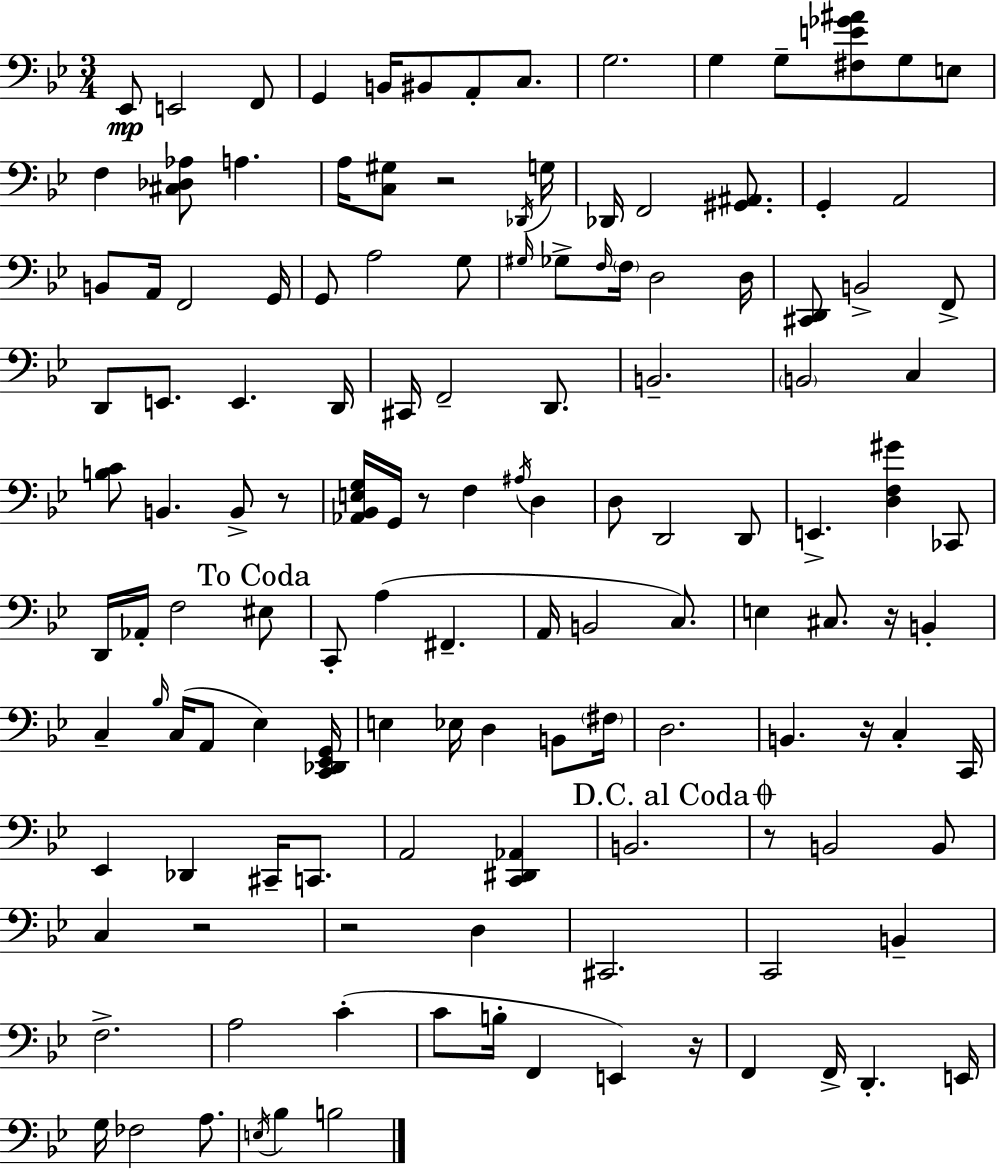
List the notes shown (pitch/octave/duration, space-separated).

Eb2/e E2/h F2/e G2/q B2/s B#2/e A2/e C3/e. G3/h. G3/q G3/e [F#3,E4,Gb4,A#4]/e G3/e E3/e F3/q [C#3,Db3,Ab3]/e A3/q. A3/s [C3,G#3]/e R/h {Db2/s} G3/s Db2/s F2/h [G#2,A#2]/e. G2/q A2/h B2/e A2/s F2/h G2/s G2/e A3/h G3/e {G#3/s} Gb3/e {F3/s} F3/s D3/h D3/s [C#2,D2]/e B2/h F2/e D2/e E2/e. E2/q. D2/s C#2/s F2/h D2/e. B2/h. B2/h C3/q [B3,C4]/e B2/q. B2/e R/e [Ab2,Bb2,E3,G3]/s G2/s R/e F3/q {A#3/s} D3/q D3/e D2/h D2/e E2/q. [D3,F3,G#4]/q Cb2/e D2/s Ab2/s F3/h E#3/e C2/e A3/q F#2/q. A2/s B2/h C3/e. E3/q C#3/e. R/s B2/q C3/q {Bb3/s} C3/s A2/e Eb3/q [C2,Db2,Eb2,G2]/s E3/q Eb3/s D3/q B2/e F#3/s D3/h. B2/q. R/s C3/q C2/s Eb2/q Db2/q C#2/s C2/e. A2/h [C2,D#2,Ab2]/q B2/h. R/e B2/h B2/e C3/q R/h R/h D3/q C#2/h. C2/h B2/q F3/h. A3/h C4/q C4/e B3/s F2/q E2/q R/s F2/q F2/s D2/q. E2/s G3/s Fb3/h A3/e. {E3/s} Bb3/q B3/h